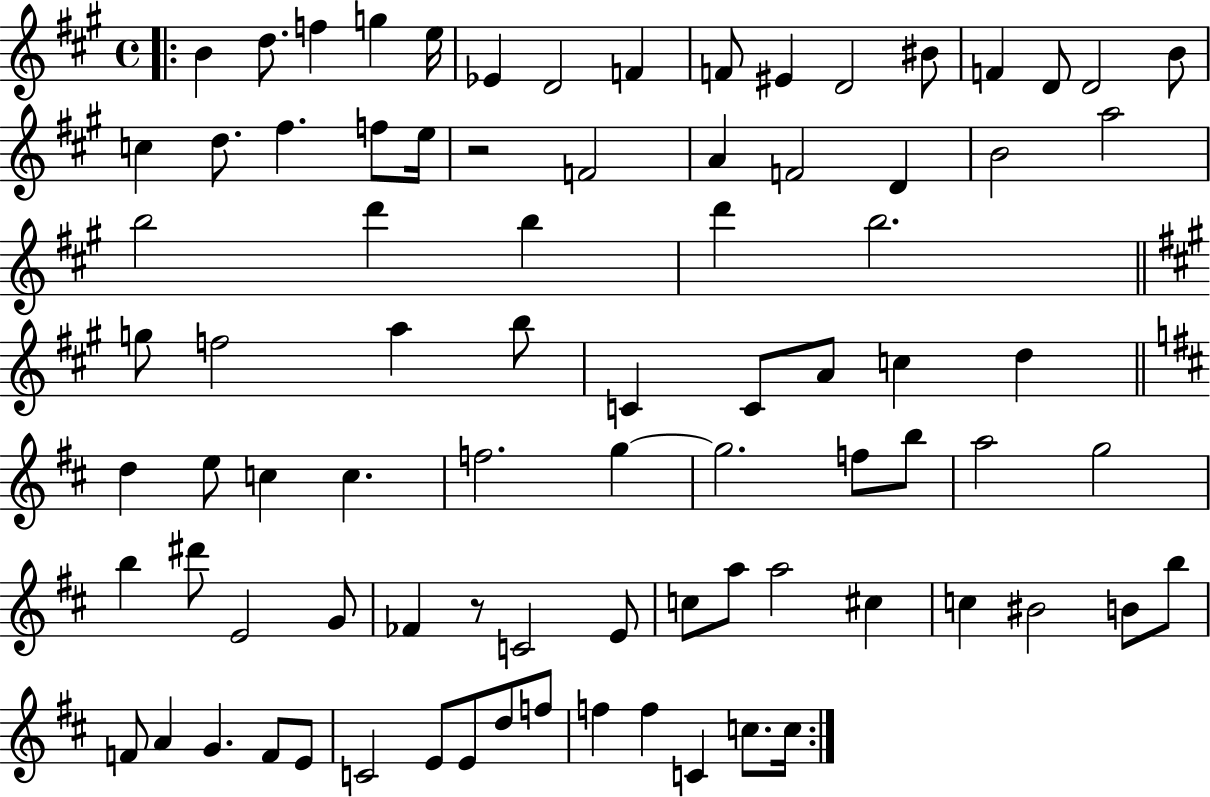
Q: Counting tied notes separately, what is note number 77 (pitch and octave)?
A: F5